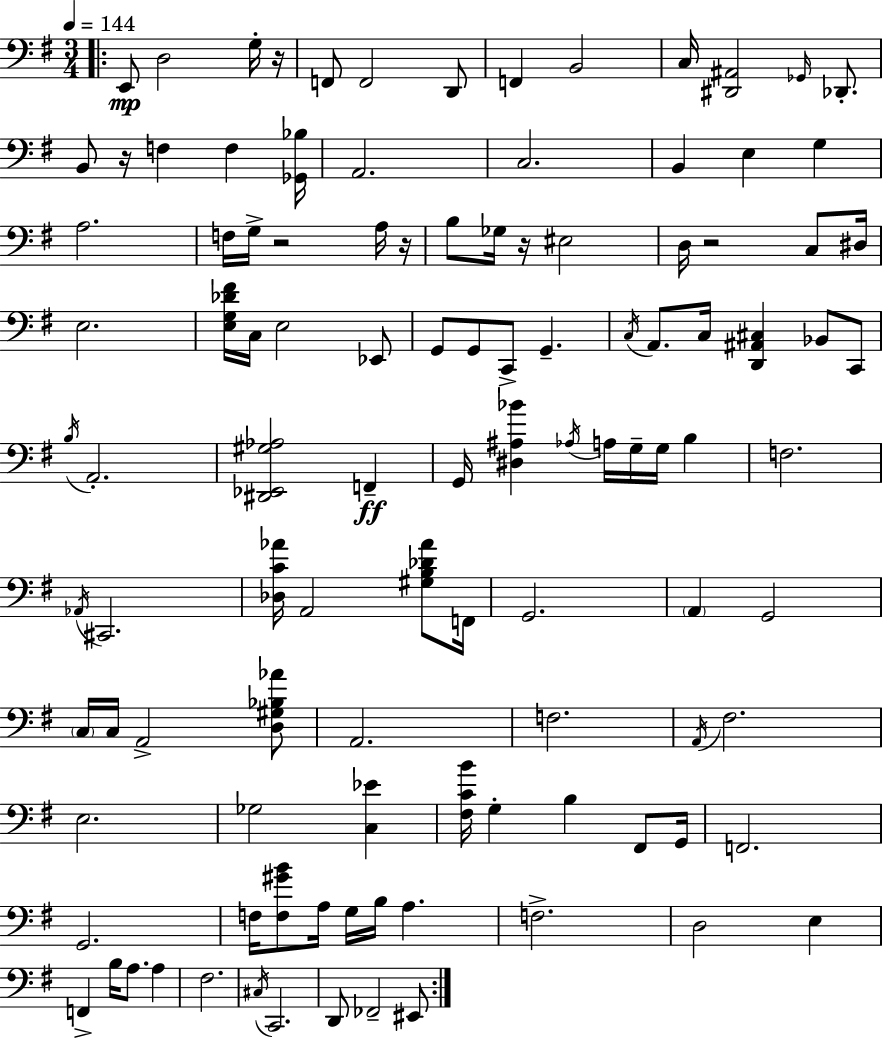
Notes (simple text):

E2/e D3/h G3/s R/s F2/e F2/h D2/e F2/q B2/h C3/s [D#2,A#2]/h {Gb2/s} Db2/e. B2/e R/s F3/q F3/q [Gb2,Bb3]/s A2/h. C3/h. B2/q E3/q G3/q A3/h. F3/s G3/s R/h A3/s R/s B3/e Gb3/s R/s E#3/h D3/s R/h C3/e D#3/s E3/h. [E3,G3,Db4,F#4]/s C3/s E3/h Eb2/e G2/e G2/e C2/e G2/q. {C3/s} A2/e. C3/s [D2,A#2,C#3]/q Bb2/e C2/e {B3/s} A2/h. [D#2,Eb2,G#3,Ab3]/h F2/q G2/s [D#3,A#3,Bb4]/q {Ab3/s} A3/s G3/s G3/s B3/q F3/h. {Ab2/s} C#2/h. [Db3,C4,Ab4]/s A2/h [G#3,B3,Db4,Ab4]/e F2/s G2/h. A2/q G2/h C3/s C3/s A2/h [D3,G#3,Bb3,Ab4]/e A2/h. F3/h. {A2/s} F#3/h. E3/h. Gb3/h [C3,Eb4]/q [F#3,C4,B4]/s G3/q B3/q F#2/e G2/s F2/h. G2/h. F3/s [F3,G#4,B4]/e A3/s G3/s B3/s A3/q. F3/h. D3/h E3/q F2/q B3/s A3/e. A3/q F#3/h. {C#3/s} C2/h. D2/e Fb2/h E#2/e